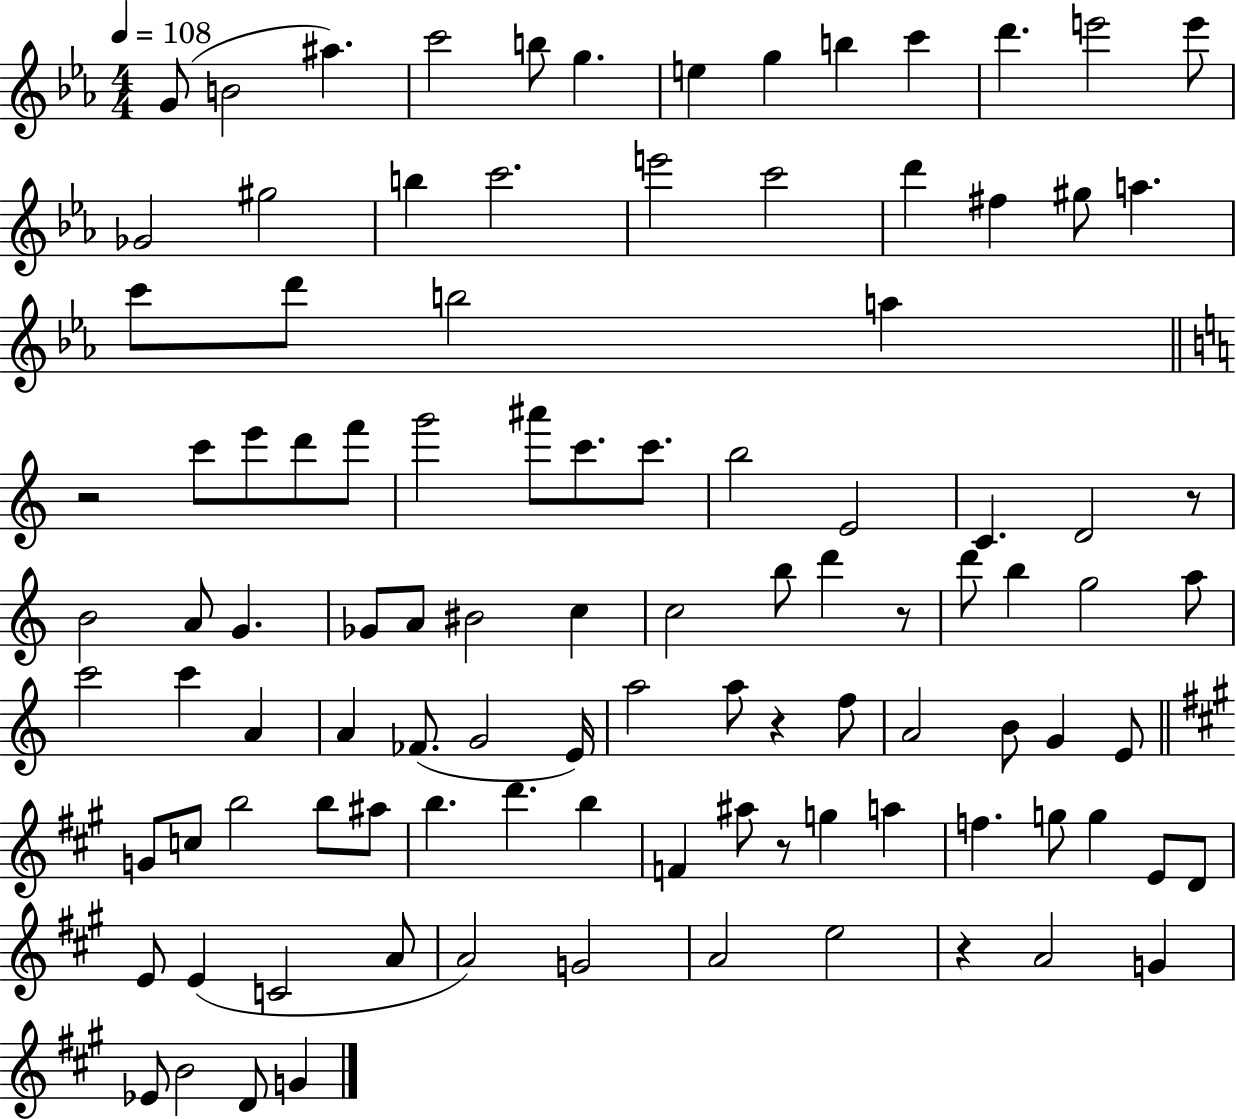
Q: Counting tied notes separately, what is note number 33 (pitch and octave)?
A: A#6